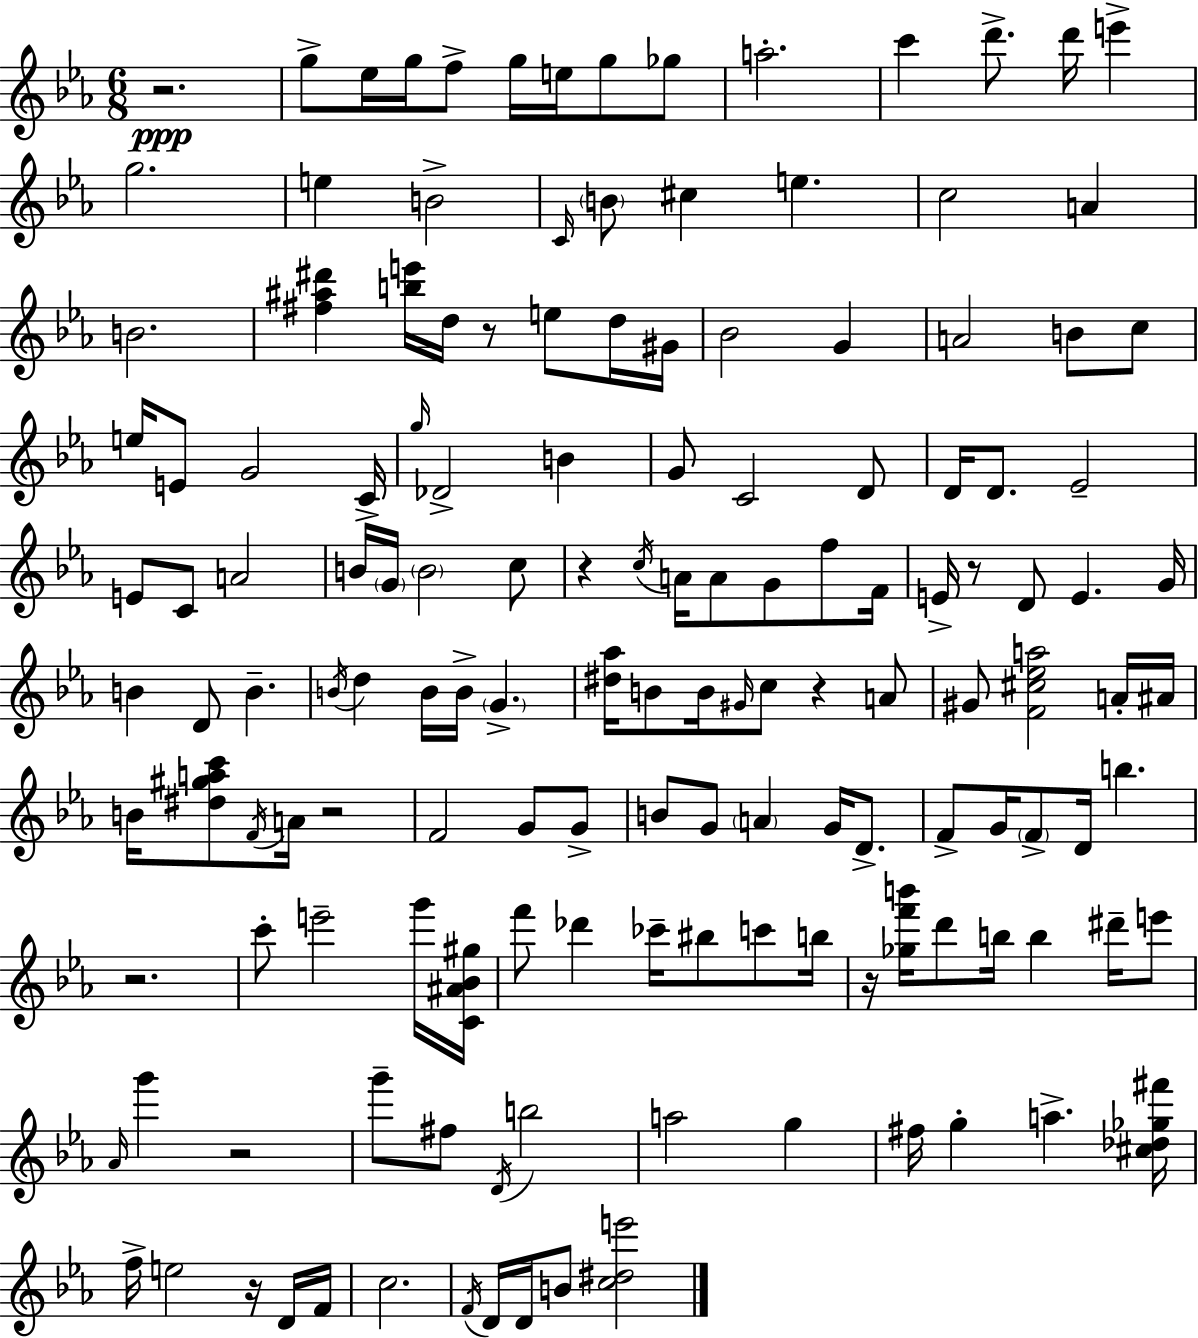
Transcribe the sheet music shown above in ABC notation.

X:1
T:
M:6/8
L:1/8
K:Eb
!ppp!z6 | !accent!g e/2 g/2 !accent!f g/2 =e/2 g _g | .=a6 | c'2 !accent!d'3/2 d'/2 !accent!=e'2 |
g6 | =e2 !accent!=B4 | {C/2} =B ^c2 =e3 | c4 =A2 |
=B6 | [^f^a^d']2 [=b=e']/2 =d/2 z =e =d/2 ^G/2 | B4 G2 | =A4 =B c |
=e/2 =E G4 !accent!C/2 | {g/2} !accent!_D4 =B2 | G C4 D | D/2 D3/2 !tenuto!E4 |
=E C =A4 | =B/2 G/2 =B4 c | z2 {/c/2} =A/2 =A G f F/2 | !accent!=E/2 z D =E3 G/2 |
=B2 D !tenuto!=B3 | {/=B/2} d2 =B/2 !accent!=B/2 !accent!G3 | [^da]/2 =B =B/2 {^G/2} c z2 =A | ^G [F^ce=a]4 .=A/2 ^A/2 |
=B/2 [^d^g=ac'] {/F/2} =A/2 z4 | F4 G !accent!G | =B G =A2 G/2 !accent!D3/2 | !accent!F G/2 !accent!F D/2 =b3 |
z6 | .c' !tenuto!=e'4 g'/2 [C^AB^g]/2 | f' _d'2 !tenuto!_c'/2 ^b =c' =b/2 | z/2 [_gf'=b']/2 d' =b/2 =b2 !tenuto!^d'/2 =e' |
{A/2} g'2 z4 | !tenuto!g' ^f {/D/2} =b4 | =a4 g2 | ^f/2 .g2 !accent!=a3 [^c_d_g^f']/2 |
!accent!f/2 =e4 z/2 D/2 F/2 | c6 | {/F/2} D/2 D/2 =B [c^d=e']4 |]